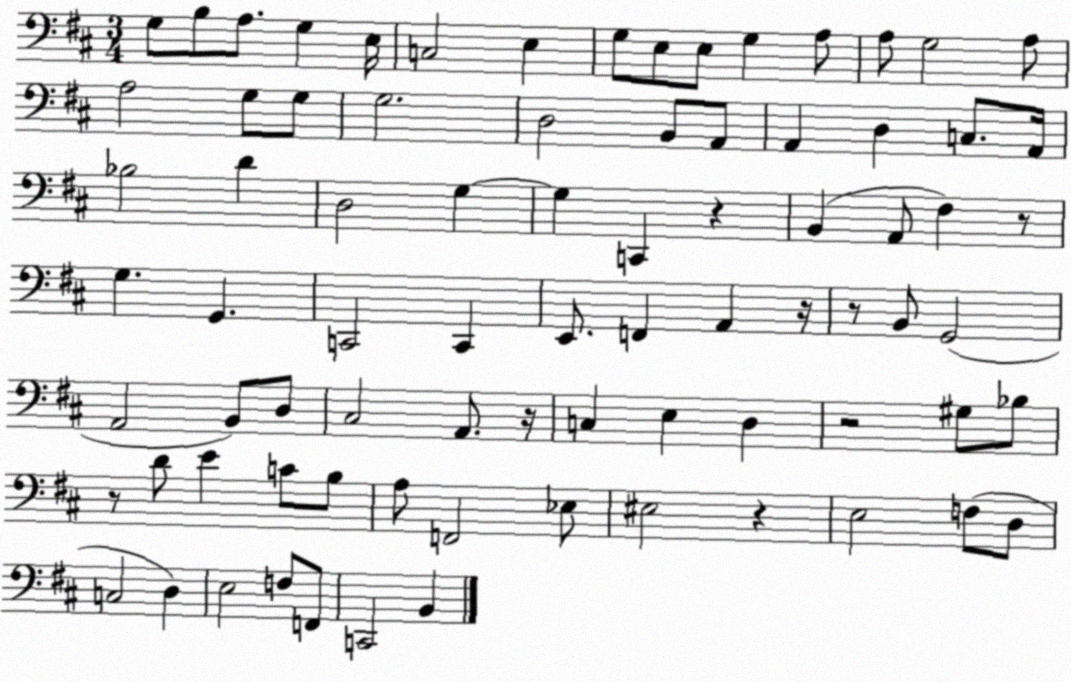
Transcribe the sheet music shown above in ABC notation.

X:1
T:
M:3/4
L:1/8
K:D clef=bass
G, B, A,3/2 G,2 E,/2 | =C,4 E,2 | G, E, E, G,2 A, | A, G,4 A, |
A,4 G, G, | G,6 | D,4 B,, A,, | A,,2 D,2 =C,3/2 A,,/2 |
_B,4 D2 | D,4 G,2- | G,2 =C,,2 z2 | (B,,2 A,, F,2) z |
G,3 G,,3 | =C,,4 =C,,2 | E,,3/2 =F,,2 A,,2 z/2 | z B,, (G,,4 |
A,,4 B,,) D, | C,4 A,,3/2 z/2 | =C,2 E,2 D,2 | z4 ^G, _B, |
z D E2 =C B, | A, =F,,4 _E, | ^E,4 z2 | E,4 (=F, D, |
=C,4 D,2) | E,4 =F, =F,, | =C,,4 B,,2 |]